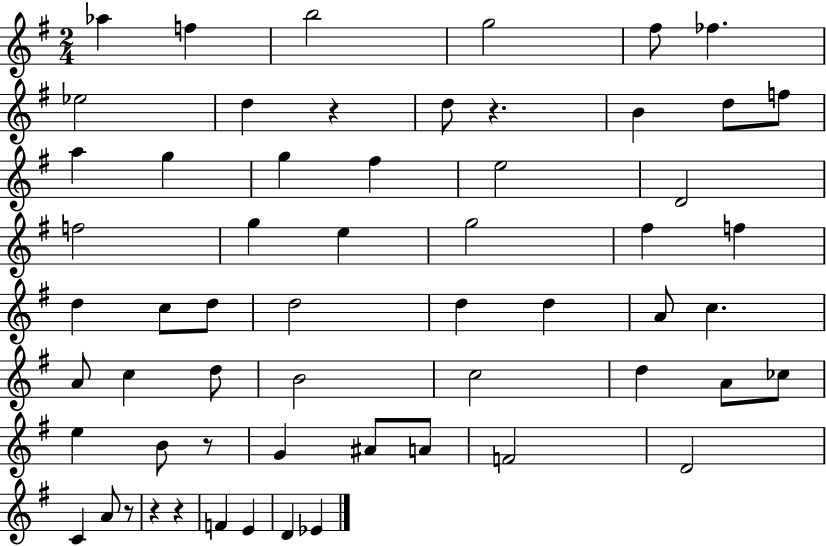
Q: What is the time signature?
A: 2/4